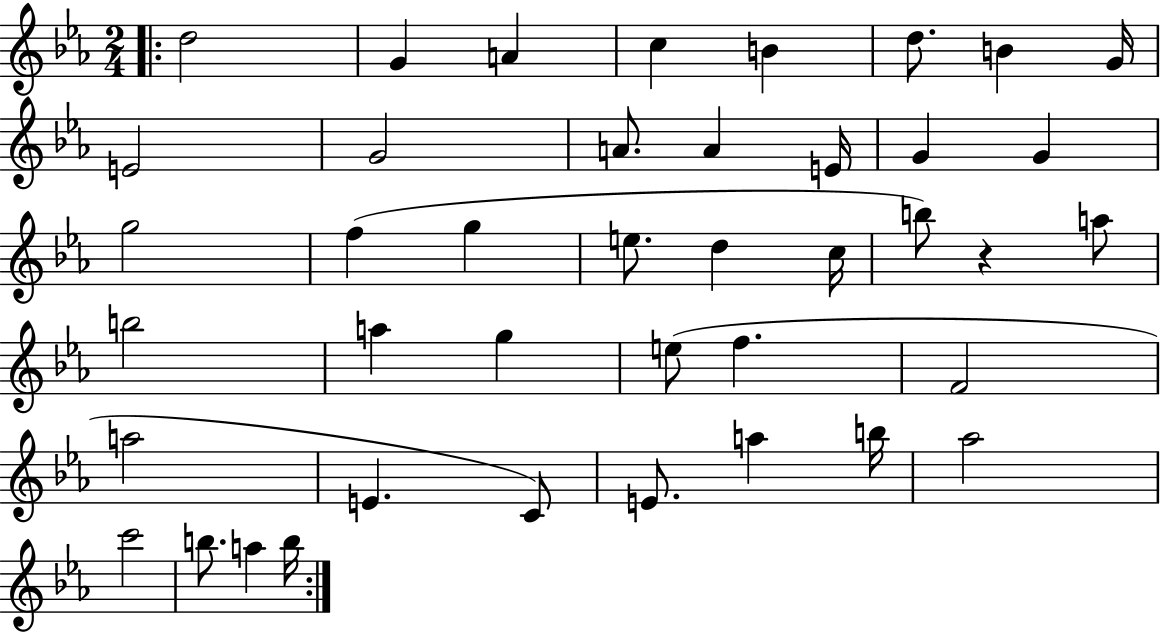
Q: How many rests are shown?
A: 1